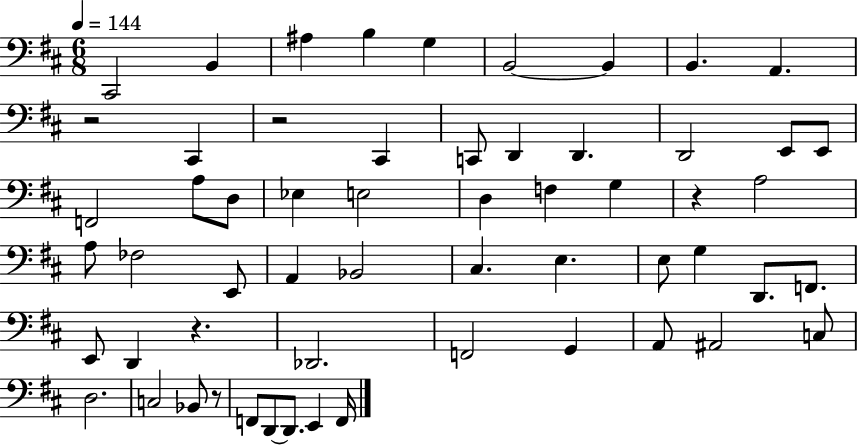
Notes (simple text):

C#2/h B2/q A#3/q B3/q G3/q B2/h B2/q B2/q. A2/q. R/h C#2/q R/h C#2/q C2/e D2/q D2/q. D2/h E2/e E2/e F2/h A3/e D3/e Eb3/q E3/h D3/q F3/q G3/q R/q A3/h A3/e Fb3/h E2/e A2/q Bb2/h C#3/q. E3/q. E3/e G3/q D2/e. F2/e. E2/e D2/q R/q. Db2/h. F2/h G2/q A2/e A#2/h C3/e D3/h. C3/h Bb2/e R/e F2/e D2/e D2/e. E2/q F2/s